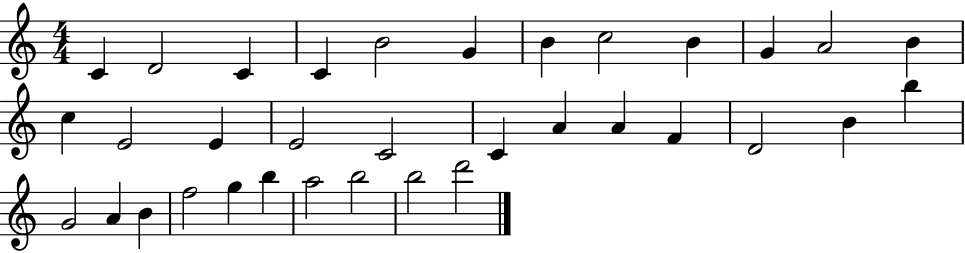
X:1
T:
M:4/4
L:1/8
K:C
C2 D4 C2 | C2 B4 G2 | B2 c4 B2 | G2 A4 B2 |
c2 E4 E2 | E4 C4 | C2 A2 A2 F2 | D4 B2 b2 |
G4 A2 B2 | f4 g2 b2 | a4 b4 | b4 d'4 |]